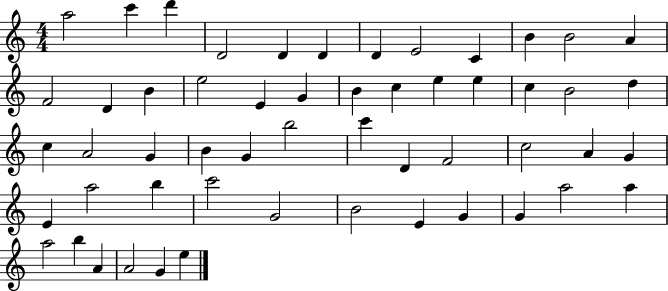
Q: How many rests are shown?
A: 0